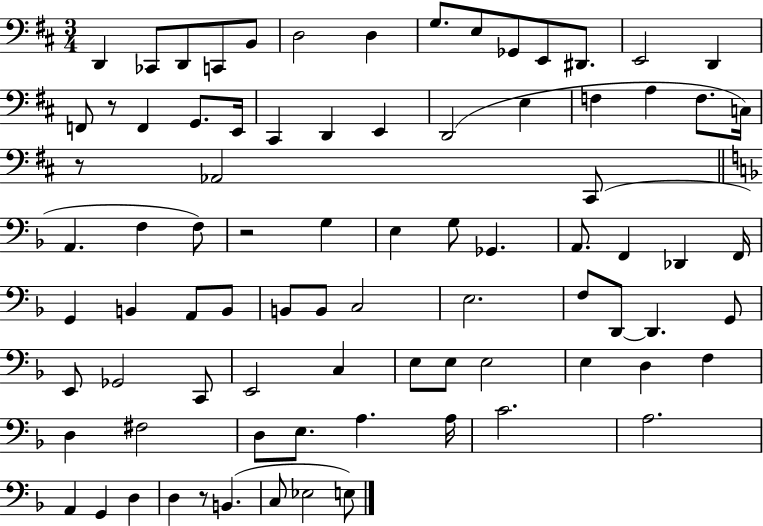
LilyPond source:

{
  \clef bass
  \numericTimeSignature
  \time 3/4
  \key d \major
  d,4 ces,8 d,8 c,8 b,8 | d2 d4 | g8. e8 ges,8 e,8 dis,8. | e,2 d,4 | \break f,8 r8 f,4 g,8. e,16 | cis,4 d,4 e,4 | d,2( e4 | f4 a4 f8. c16) | \break r8 aes,2 cis,8( | \bar "||" \break \key f \major a,4. f4 f8) | r2 g4 | e4 g8 ges,4. | a,8. f,4 des,4 f,16 | \break g,4 b,4 a,8 b,8 | b,8 b,8 c2 | e2. | f8 d,8~ d,4. g,8 | \break e,8 ges,2 c,8 | e,2 c4 | e8 e8 e2 | e4 d4 f4 | \break d4 fis2 | d8 e8. a4. a16 | c'2. | a2. | \break a,4 g,4 d4 | d4 r8 b,4.( | c8 ees2 e8) | \bar "|."
}